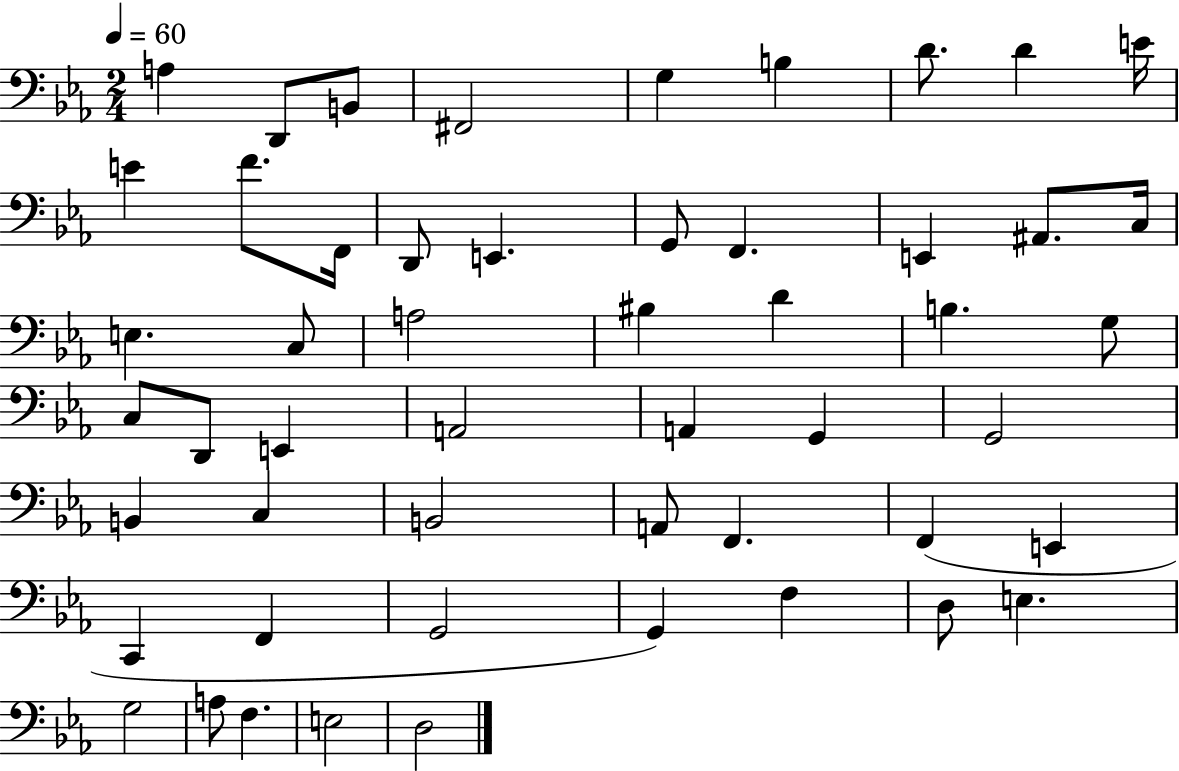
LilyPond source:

{
  \clef bass
  \numericTimeSignature
  \time 2/4
  \key ees \major
  \tempo 4 = 60
  a4 d,8 b,8 | fis,2 | g4 b4 | d'8. d'4 e'16 | \break e'4 f'8. f,16 | d,8 e,4. | g,8 f,4. | e,4 ais,8. c16 | \break e4. c8 | a2 | bis4 d'4 | b4. g8 | \break c8 d,8 e,4 | a,2 | a,4 g,4 | g,2 | \break b,4 c4 | b,2 | a,8 f,4. | f,4( e,4 | \break c,4 f,4 | g,2 | g,4) f4 | d8 e4. | \break g2 | a8 f4. | e2 | d2 | \break \bar "|."
}